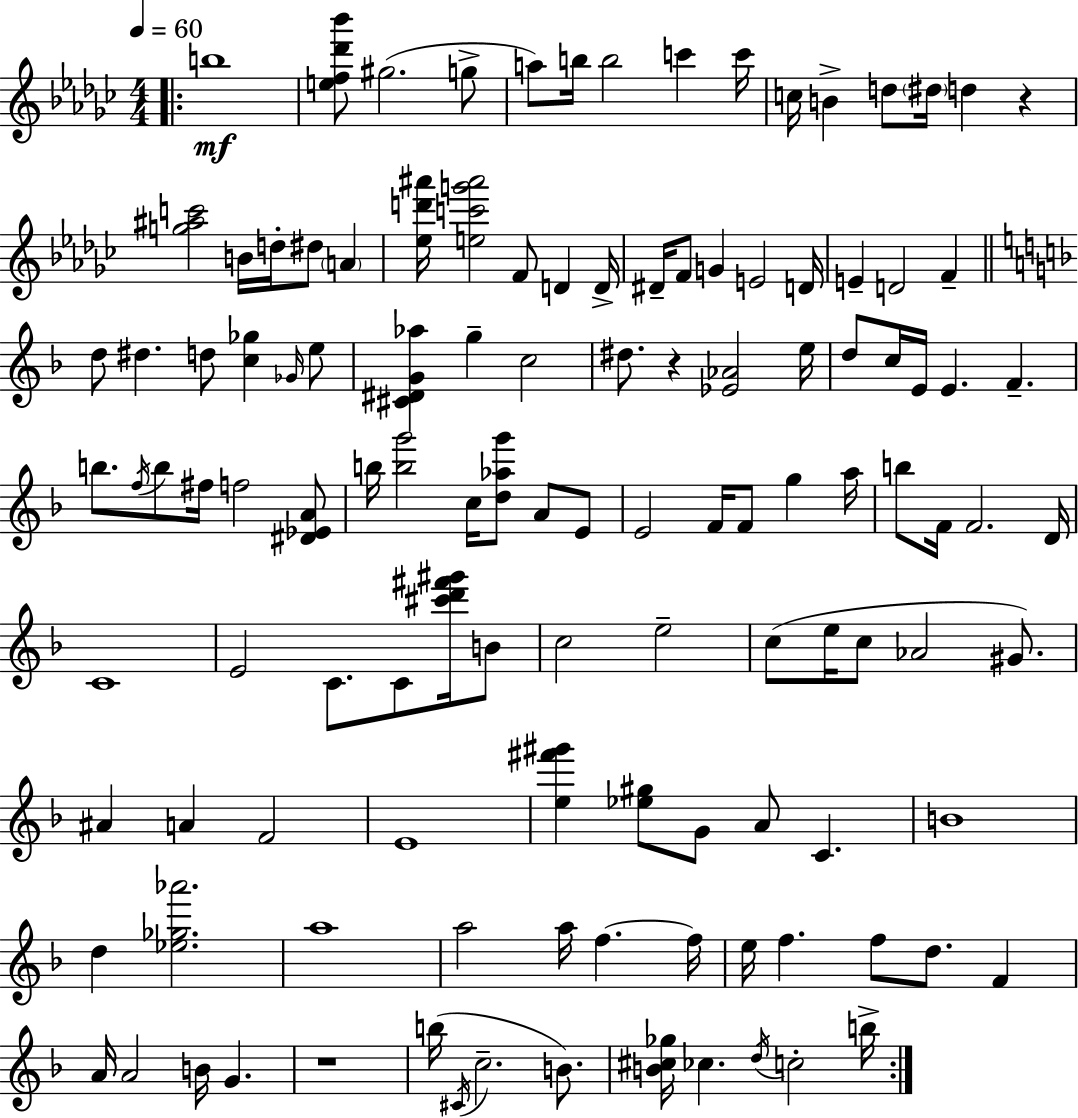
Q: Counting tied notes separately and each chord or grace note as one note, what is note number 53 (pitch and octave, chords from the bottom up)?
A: F#5